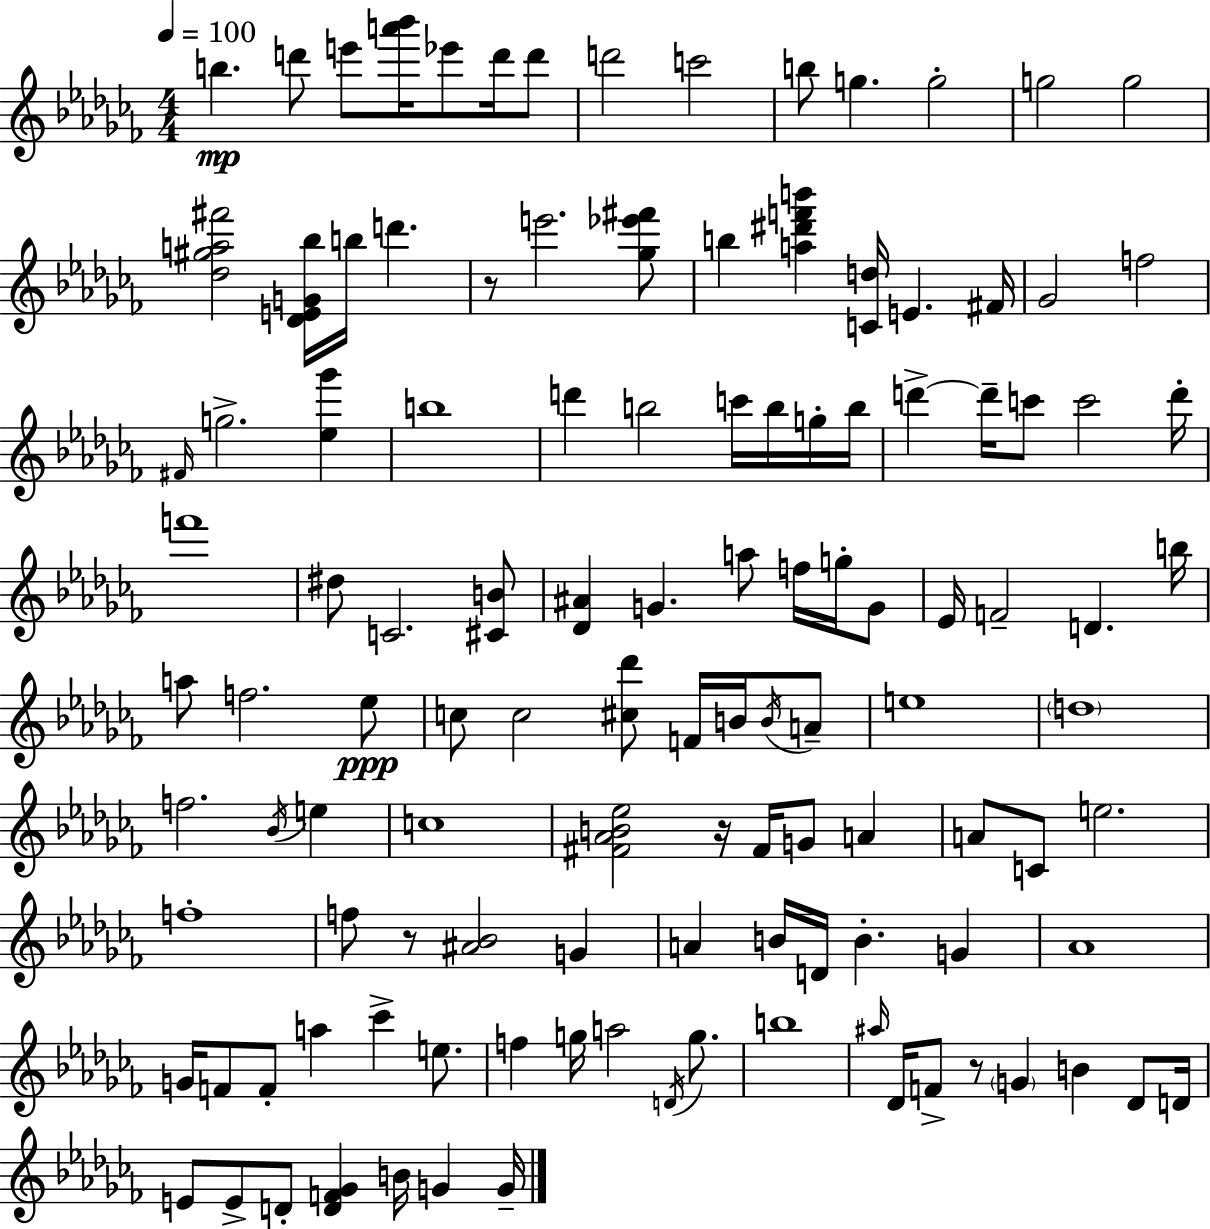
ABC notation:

X:1
T:
M:4/4
L:1/8
Q:1/4=100
K:Abm
!mp!=b3 =d' =e' [=a'_b']/2 _e' =d'/2 =d' | =d'4 =c'4 | =b =g3 .=g4 | =g4 =g4 |
[d^g=a^f']4 [D=E=Gb]/2 =b/2 =d'3 | z =e'6 [g_e'^f'] | =b2 [=a^d'=f'=b']2 [=C=d]/2 =E3 ^F/2 | G4 =f4 |
{^F/2} !accent!=g6 [e_g']2 | =b8 | =d'2 =b4 =c'/2 =b/2 .=g/2 =b/2 | !accent!=d'2- !tenuto!=d'/2 =c' =c'4 .=d'/2 |
=f'8 | ^d =C6 [^C=B] | [D^A]2 =G3 =a =f/2 .=g/2 =G | E/2 !tenuto!=F4 =D3 =b/2 |
=a =f6 !ppp!e | =c =c4 [^cd'] =F/2 =B/2 {/=B/2} !tenuto!=A | =e8 | =d8 |
=f6 {/B/2} =e2 | =c8 | [^FA=Be]4 z/2 ^F/2 =G =A2 | =A =C =e6 |
.=f8 | =f z [^AB]4 =G2 | =A2 =B/2 =D/2 .=B3 =G2 | A8 |
=G/2 =F .=F =a2 !accent!c'2 =e3/2 | =f2 =g/2 =a4 {/=D/2} =g3/2 | =b8 | {^a/2} D/2 !accent!=F z =G2 =B2 D =D/2 |
=E !accent!=E .=D [=D=FG]2 =B/2 =G2 !tenuto!=G/2 |]